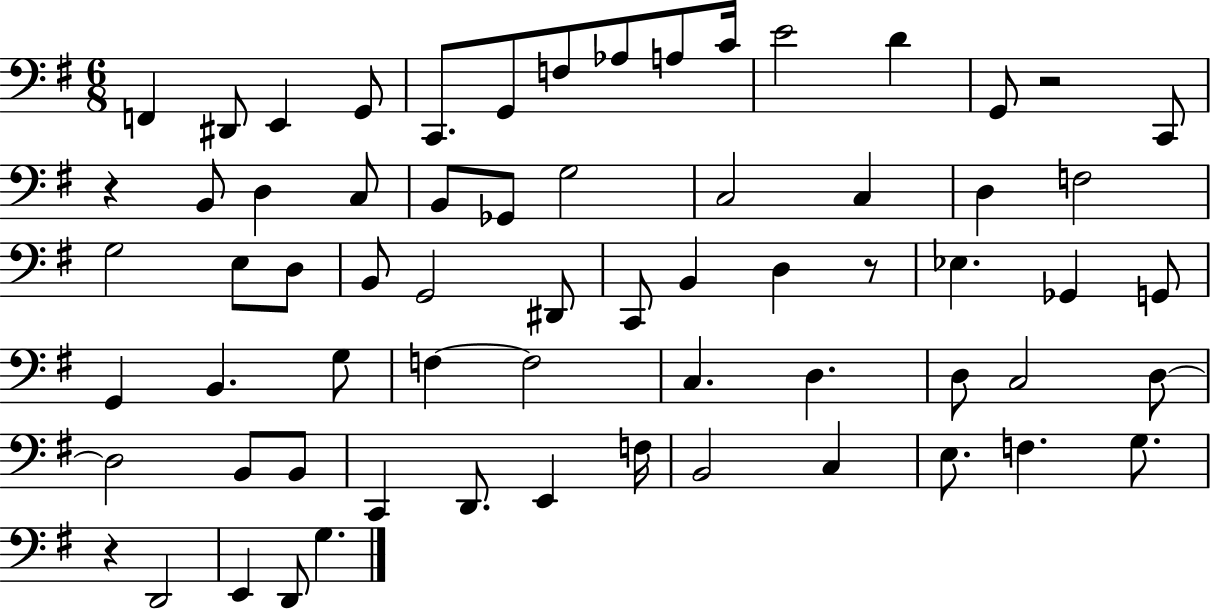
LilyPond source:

{
  \clef bass
  \numericTimeSignature
  \time 6/8
  \key g \major
  f,4 dis,8 e,4 g,8 | c,8. g,8 f8 aes8 a8 c'16 | e'2 d'4 | g,8 r2 c,8 | \break r4 b,8 d4 c8 | b,8 ges,8 g2 | c2 c4 | d4 f2 | \break g2 e8 d8 | b,8 g,2 dis,8 | c,8 b,4 d4 r8 | ees4. ges,4 g,8 | \break g,4 b,4. g8 | f4~ f2 | c4. d4. | d8 c2 d8~ | \break d2 b,8 b,8 | c,4 d,8. e,4 f16 | b,2 c4 | e8. f4. g8. | \break r4 d,2 | e,4 d,8 g4. | \bar "|."
}